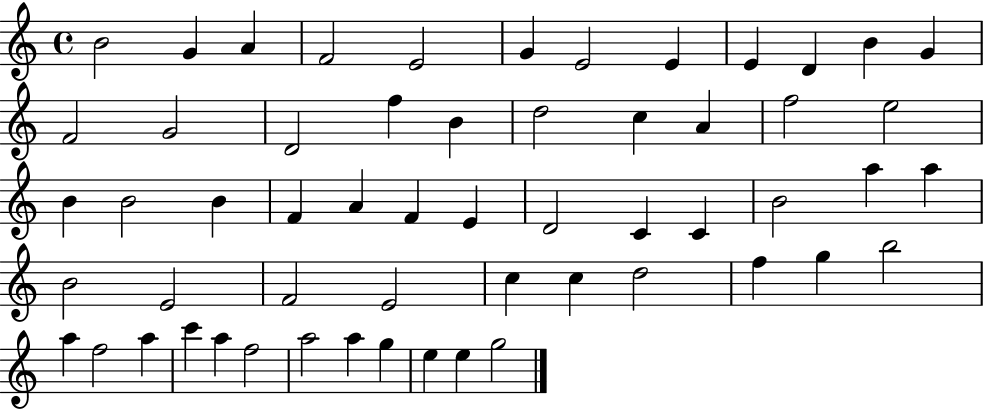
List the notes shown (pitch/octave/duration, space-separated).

B4/h G4/q A4/q F4/h E4/h G4/q E4/h E4/q E4/q D4/q B4/q G4/q F4/h G4/h D4/h F5/q B4/q D5/h C5/q A4/q F5/h E5/h B4/q B4/h B4/q F4/q A4/q F4/q E4/q D4/h C4/q C4/q B4/h A5/q A5/q B4/h E4/h F4/h E4/h C5/q C5/q D5/h F5/q G5/q B5/h A5/q F5/h A5/q C6/q A5/q F5/h A5/h A5/q G5/q E5/q E5/q G5/h